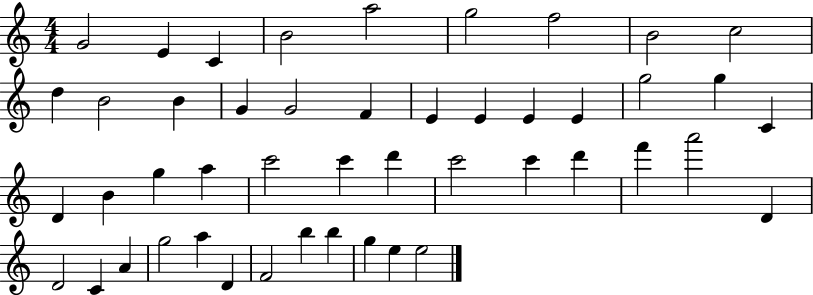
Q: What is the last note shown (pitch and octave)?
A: E5